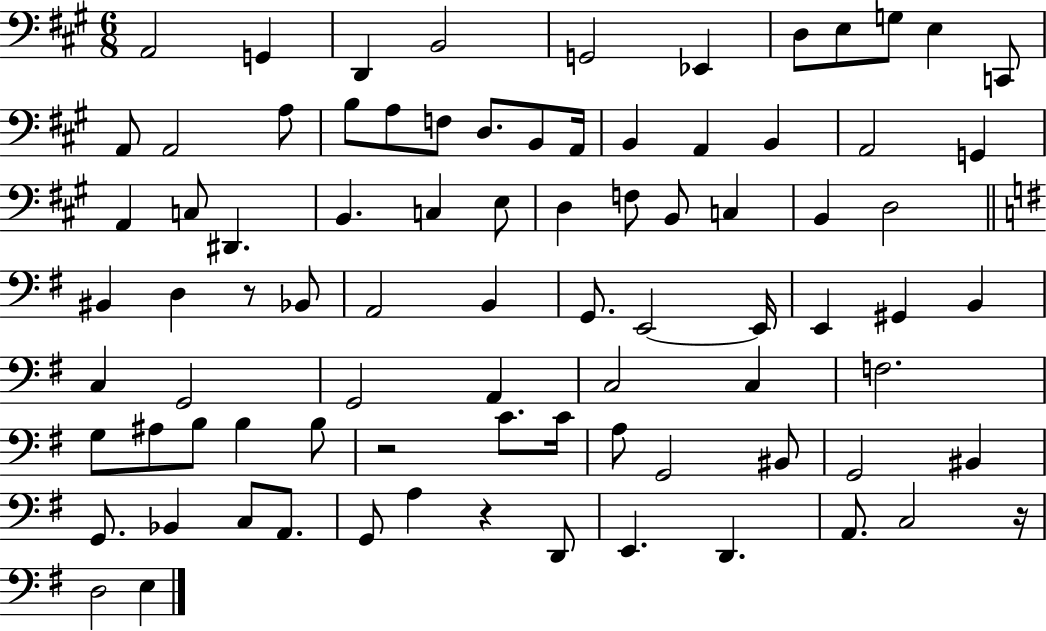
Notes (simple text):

A2/h G2/q D2/q B2/h G2/h Eb2/q D3/e E3/e G3/e E3/q C2/e A2/e A2/h A3/e B3/e A3/e F3/e D3/e. B2/e A2/s B2/q A2/q B2/q A2/h G2/q A2/q C3/e D#2/q. B2/q. C3/q E3/e D3/q F3/e B2/e C3/q B2/q D3/h B#2/q D3/q R/e Bb2/e A2/h B2/q G2/e. E2/h E2/s E2/q G#2/q B2/q C3/q G2/h G2/h A2/q C3/h C3/q F3/h. G3/e A#3/e B3/e B3/q B3/e R/h C4/e. C4/s A3/e G2/h B#2/e G2/h B#2/q G2/e. Bb2/q C3/e A2/e. G2/e A3/q R/q D2/e E2/q. D2/q. A2/e. C3/h R/s D3/h E3/q